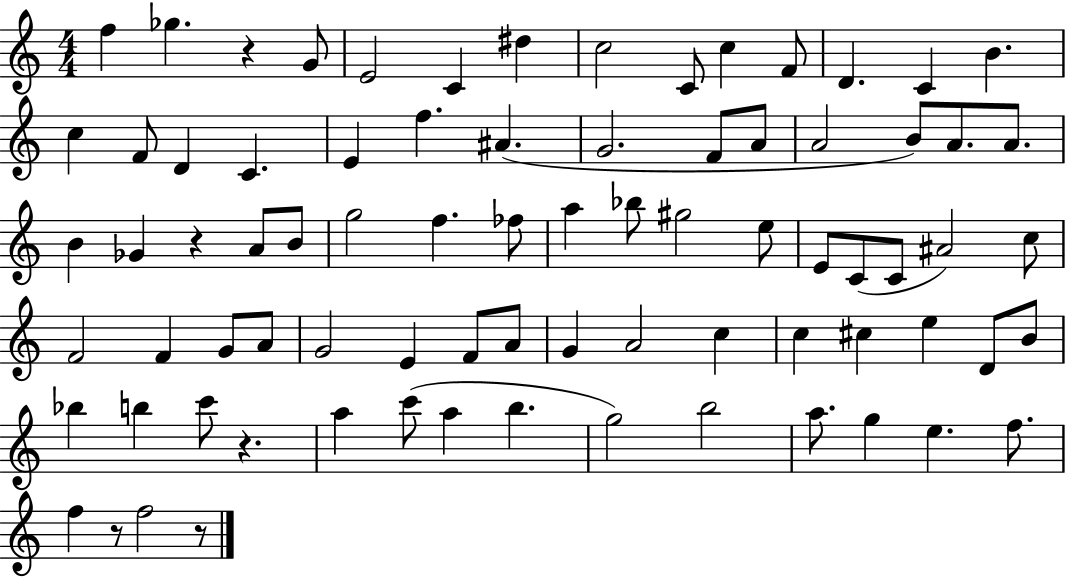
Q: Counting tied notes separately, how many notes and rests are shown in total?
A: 79